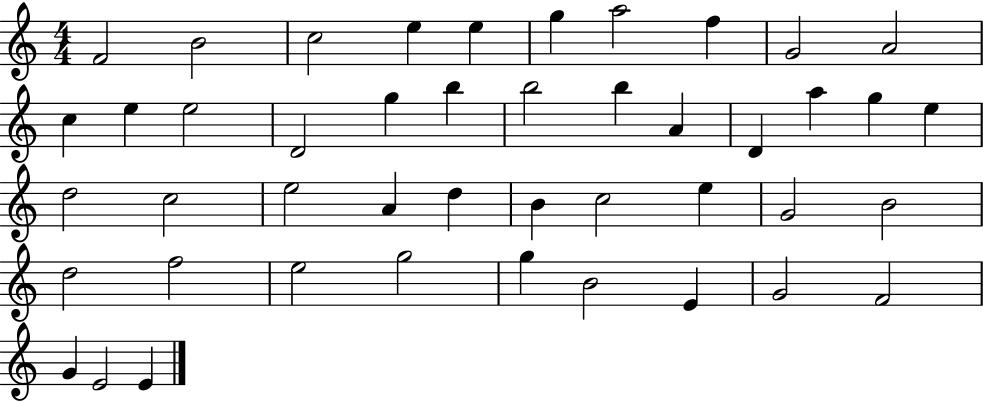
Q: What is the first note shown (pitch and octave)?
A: F4